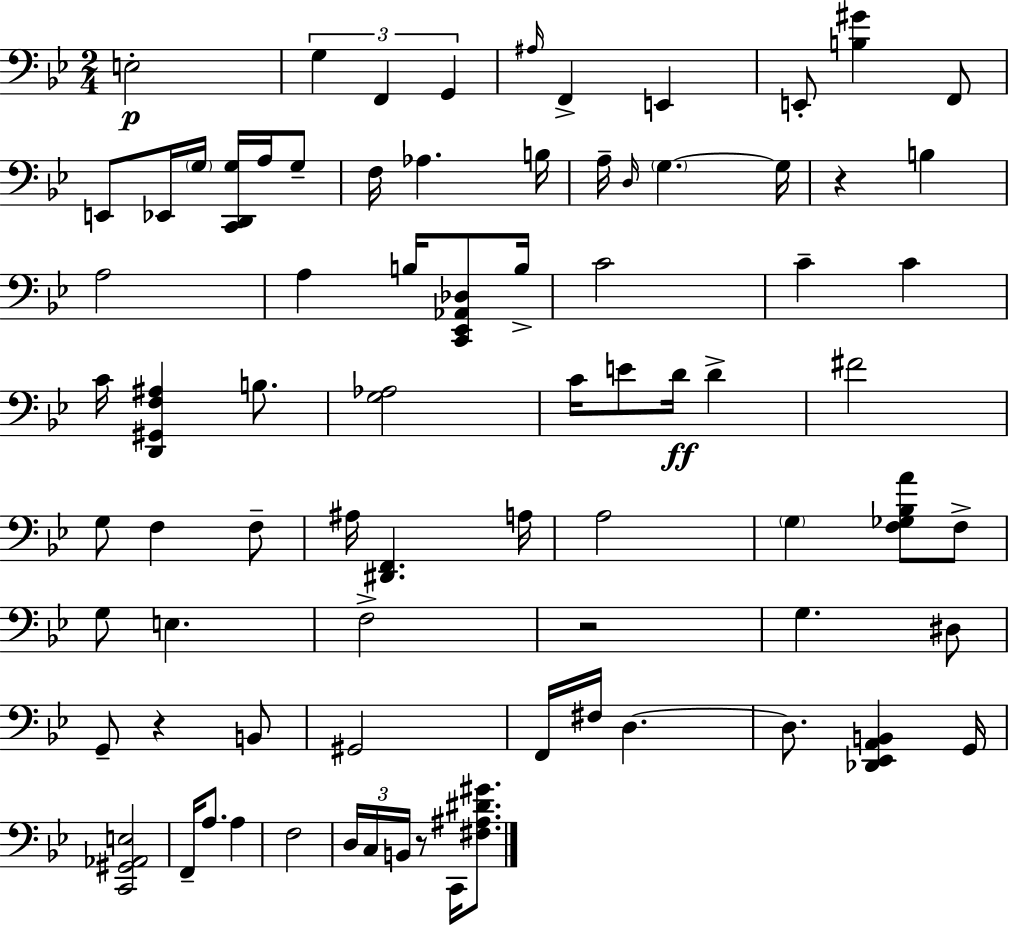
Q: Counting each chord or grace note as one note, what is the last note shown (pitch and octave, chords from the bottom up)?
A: [F#3,A#3,D#4,G#4]